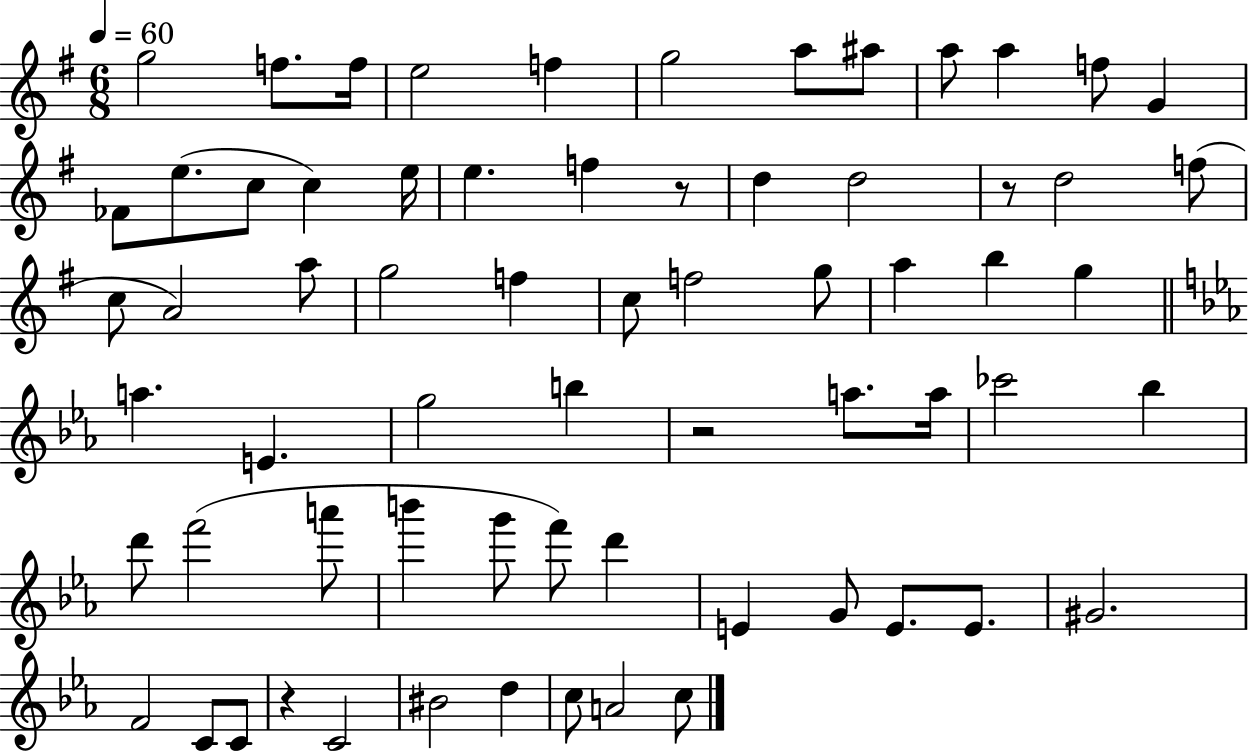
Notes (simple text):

G5/h F5/e. F5/s E5/h F5/q G5/h A5/e A#5/e A5/e A5/q F5/e G4/q Fb4/e E5/e. C5/e C5/q E5/s E5/q. F5/q R/e D5/q D5/h R/e D5/h F5/e C5/e A4/h A5/e G5/h F5/q C5/e F5/h G5/e A5/q B5/q G5/q A5/q. E4/q. G5/h B5/q R/h A5/e. A5/s Cb6/h Bb5/q D6/e F6/h A6/e B6/q G6/e F6/e D6/q E4/q G4/e E4/e. E4/e. G#4/h. F4/h C4/e C4/e R/q C4/h B#4/h D5/q C5/e A4/h C5/e